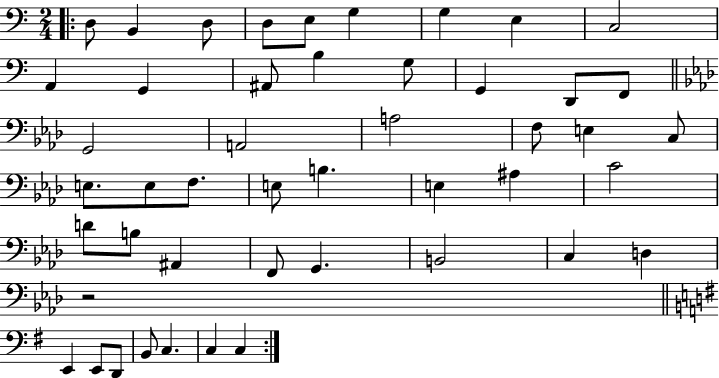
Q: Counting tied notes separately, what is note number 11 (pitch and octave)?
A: G2